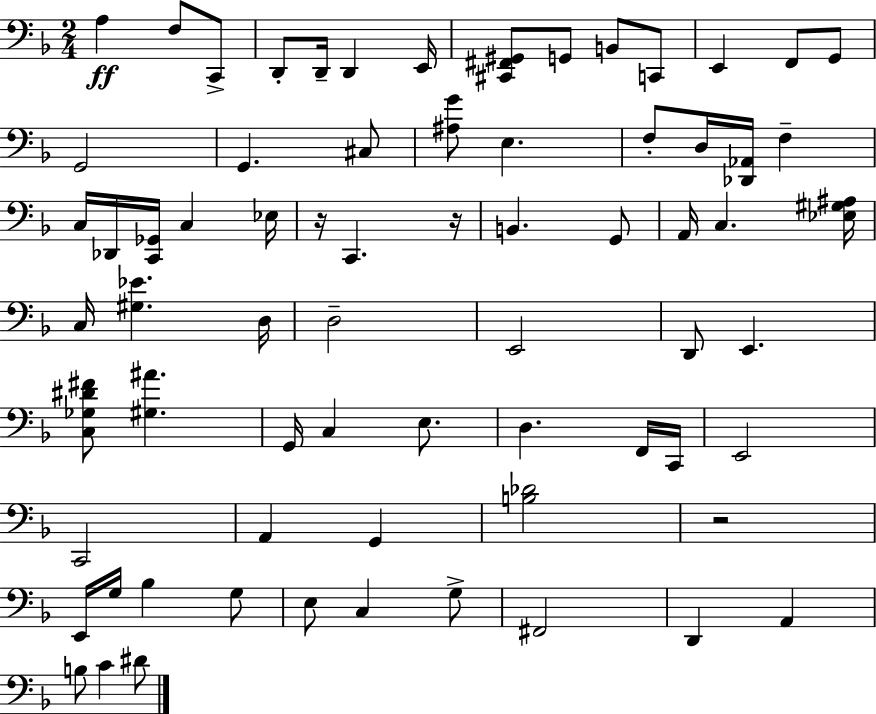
X:1
T:
M:2/4
L:1/8
K:F clef=bass
!ff!A,2 F, !accent!C,, | .D,, !tenuto!D,,/2 D,,2 E,,/2 | [^C,,^F,,^G,,] =G,, =B,, =C,, | E,,2 F,, G,, |
G,,4 | G,,3 ^C, | [^A,G] E,3 | .F, D,/2 [_D,,_A,,]/2 !tenuto!F,2 |
C,/2 _D,,/2 [C,,_G,,]/2 C,2 _E,/2 | z/2 C,,3 z/2 | =B,,3 G,, | A,,/2 C,3 [_E,^G,^A,]/2 |
C,/2 [^G,_E]3 D,/2 | !tenuto!D,4 | E,,4 | D,, E,,3 |
[C,_G,^D^F] [^G,^A]3 | G,,/2 C,2 E,3/2 | D,3 F,,/2 C,,/2 | E,,4 |
C,,4 | A,,2 G,,2 | [=B,_D]4 | z4 |
E,,/2 G,/2 B,2 G, | E, C,2 !accent!G, | ^F,,4 | D,,2 A,,2 |
=B, C2 ^D |]